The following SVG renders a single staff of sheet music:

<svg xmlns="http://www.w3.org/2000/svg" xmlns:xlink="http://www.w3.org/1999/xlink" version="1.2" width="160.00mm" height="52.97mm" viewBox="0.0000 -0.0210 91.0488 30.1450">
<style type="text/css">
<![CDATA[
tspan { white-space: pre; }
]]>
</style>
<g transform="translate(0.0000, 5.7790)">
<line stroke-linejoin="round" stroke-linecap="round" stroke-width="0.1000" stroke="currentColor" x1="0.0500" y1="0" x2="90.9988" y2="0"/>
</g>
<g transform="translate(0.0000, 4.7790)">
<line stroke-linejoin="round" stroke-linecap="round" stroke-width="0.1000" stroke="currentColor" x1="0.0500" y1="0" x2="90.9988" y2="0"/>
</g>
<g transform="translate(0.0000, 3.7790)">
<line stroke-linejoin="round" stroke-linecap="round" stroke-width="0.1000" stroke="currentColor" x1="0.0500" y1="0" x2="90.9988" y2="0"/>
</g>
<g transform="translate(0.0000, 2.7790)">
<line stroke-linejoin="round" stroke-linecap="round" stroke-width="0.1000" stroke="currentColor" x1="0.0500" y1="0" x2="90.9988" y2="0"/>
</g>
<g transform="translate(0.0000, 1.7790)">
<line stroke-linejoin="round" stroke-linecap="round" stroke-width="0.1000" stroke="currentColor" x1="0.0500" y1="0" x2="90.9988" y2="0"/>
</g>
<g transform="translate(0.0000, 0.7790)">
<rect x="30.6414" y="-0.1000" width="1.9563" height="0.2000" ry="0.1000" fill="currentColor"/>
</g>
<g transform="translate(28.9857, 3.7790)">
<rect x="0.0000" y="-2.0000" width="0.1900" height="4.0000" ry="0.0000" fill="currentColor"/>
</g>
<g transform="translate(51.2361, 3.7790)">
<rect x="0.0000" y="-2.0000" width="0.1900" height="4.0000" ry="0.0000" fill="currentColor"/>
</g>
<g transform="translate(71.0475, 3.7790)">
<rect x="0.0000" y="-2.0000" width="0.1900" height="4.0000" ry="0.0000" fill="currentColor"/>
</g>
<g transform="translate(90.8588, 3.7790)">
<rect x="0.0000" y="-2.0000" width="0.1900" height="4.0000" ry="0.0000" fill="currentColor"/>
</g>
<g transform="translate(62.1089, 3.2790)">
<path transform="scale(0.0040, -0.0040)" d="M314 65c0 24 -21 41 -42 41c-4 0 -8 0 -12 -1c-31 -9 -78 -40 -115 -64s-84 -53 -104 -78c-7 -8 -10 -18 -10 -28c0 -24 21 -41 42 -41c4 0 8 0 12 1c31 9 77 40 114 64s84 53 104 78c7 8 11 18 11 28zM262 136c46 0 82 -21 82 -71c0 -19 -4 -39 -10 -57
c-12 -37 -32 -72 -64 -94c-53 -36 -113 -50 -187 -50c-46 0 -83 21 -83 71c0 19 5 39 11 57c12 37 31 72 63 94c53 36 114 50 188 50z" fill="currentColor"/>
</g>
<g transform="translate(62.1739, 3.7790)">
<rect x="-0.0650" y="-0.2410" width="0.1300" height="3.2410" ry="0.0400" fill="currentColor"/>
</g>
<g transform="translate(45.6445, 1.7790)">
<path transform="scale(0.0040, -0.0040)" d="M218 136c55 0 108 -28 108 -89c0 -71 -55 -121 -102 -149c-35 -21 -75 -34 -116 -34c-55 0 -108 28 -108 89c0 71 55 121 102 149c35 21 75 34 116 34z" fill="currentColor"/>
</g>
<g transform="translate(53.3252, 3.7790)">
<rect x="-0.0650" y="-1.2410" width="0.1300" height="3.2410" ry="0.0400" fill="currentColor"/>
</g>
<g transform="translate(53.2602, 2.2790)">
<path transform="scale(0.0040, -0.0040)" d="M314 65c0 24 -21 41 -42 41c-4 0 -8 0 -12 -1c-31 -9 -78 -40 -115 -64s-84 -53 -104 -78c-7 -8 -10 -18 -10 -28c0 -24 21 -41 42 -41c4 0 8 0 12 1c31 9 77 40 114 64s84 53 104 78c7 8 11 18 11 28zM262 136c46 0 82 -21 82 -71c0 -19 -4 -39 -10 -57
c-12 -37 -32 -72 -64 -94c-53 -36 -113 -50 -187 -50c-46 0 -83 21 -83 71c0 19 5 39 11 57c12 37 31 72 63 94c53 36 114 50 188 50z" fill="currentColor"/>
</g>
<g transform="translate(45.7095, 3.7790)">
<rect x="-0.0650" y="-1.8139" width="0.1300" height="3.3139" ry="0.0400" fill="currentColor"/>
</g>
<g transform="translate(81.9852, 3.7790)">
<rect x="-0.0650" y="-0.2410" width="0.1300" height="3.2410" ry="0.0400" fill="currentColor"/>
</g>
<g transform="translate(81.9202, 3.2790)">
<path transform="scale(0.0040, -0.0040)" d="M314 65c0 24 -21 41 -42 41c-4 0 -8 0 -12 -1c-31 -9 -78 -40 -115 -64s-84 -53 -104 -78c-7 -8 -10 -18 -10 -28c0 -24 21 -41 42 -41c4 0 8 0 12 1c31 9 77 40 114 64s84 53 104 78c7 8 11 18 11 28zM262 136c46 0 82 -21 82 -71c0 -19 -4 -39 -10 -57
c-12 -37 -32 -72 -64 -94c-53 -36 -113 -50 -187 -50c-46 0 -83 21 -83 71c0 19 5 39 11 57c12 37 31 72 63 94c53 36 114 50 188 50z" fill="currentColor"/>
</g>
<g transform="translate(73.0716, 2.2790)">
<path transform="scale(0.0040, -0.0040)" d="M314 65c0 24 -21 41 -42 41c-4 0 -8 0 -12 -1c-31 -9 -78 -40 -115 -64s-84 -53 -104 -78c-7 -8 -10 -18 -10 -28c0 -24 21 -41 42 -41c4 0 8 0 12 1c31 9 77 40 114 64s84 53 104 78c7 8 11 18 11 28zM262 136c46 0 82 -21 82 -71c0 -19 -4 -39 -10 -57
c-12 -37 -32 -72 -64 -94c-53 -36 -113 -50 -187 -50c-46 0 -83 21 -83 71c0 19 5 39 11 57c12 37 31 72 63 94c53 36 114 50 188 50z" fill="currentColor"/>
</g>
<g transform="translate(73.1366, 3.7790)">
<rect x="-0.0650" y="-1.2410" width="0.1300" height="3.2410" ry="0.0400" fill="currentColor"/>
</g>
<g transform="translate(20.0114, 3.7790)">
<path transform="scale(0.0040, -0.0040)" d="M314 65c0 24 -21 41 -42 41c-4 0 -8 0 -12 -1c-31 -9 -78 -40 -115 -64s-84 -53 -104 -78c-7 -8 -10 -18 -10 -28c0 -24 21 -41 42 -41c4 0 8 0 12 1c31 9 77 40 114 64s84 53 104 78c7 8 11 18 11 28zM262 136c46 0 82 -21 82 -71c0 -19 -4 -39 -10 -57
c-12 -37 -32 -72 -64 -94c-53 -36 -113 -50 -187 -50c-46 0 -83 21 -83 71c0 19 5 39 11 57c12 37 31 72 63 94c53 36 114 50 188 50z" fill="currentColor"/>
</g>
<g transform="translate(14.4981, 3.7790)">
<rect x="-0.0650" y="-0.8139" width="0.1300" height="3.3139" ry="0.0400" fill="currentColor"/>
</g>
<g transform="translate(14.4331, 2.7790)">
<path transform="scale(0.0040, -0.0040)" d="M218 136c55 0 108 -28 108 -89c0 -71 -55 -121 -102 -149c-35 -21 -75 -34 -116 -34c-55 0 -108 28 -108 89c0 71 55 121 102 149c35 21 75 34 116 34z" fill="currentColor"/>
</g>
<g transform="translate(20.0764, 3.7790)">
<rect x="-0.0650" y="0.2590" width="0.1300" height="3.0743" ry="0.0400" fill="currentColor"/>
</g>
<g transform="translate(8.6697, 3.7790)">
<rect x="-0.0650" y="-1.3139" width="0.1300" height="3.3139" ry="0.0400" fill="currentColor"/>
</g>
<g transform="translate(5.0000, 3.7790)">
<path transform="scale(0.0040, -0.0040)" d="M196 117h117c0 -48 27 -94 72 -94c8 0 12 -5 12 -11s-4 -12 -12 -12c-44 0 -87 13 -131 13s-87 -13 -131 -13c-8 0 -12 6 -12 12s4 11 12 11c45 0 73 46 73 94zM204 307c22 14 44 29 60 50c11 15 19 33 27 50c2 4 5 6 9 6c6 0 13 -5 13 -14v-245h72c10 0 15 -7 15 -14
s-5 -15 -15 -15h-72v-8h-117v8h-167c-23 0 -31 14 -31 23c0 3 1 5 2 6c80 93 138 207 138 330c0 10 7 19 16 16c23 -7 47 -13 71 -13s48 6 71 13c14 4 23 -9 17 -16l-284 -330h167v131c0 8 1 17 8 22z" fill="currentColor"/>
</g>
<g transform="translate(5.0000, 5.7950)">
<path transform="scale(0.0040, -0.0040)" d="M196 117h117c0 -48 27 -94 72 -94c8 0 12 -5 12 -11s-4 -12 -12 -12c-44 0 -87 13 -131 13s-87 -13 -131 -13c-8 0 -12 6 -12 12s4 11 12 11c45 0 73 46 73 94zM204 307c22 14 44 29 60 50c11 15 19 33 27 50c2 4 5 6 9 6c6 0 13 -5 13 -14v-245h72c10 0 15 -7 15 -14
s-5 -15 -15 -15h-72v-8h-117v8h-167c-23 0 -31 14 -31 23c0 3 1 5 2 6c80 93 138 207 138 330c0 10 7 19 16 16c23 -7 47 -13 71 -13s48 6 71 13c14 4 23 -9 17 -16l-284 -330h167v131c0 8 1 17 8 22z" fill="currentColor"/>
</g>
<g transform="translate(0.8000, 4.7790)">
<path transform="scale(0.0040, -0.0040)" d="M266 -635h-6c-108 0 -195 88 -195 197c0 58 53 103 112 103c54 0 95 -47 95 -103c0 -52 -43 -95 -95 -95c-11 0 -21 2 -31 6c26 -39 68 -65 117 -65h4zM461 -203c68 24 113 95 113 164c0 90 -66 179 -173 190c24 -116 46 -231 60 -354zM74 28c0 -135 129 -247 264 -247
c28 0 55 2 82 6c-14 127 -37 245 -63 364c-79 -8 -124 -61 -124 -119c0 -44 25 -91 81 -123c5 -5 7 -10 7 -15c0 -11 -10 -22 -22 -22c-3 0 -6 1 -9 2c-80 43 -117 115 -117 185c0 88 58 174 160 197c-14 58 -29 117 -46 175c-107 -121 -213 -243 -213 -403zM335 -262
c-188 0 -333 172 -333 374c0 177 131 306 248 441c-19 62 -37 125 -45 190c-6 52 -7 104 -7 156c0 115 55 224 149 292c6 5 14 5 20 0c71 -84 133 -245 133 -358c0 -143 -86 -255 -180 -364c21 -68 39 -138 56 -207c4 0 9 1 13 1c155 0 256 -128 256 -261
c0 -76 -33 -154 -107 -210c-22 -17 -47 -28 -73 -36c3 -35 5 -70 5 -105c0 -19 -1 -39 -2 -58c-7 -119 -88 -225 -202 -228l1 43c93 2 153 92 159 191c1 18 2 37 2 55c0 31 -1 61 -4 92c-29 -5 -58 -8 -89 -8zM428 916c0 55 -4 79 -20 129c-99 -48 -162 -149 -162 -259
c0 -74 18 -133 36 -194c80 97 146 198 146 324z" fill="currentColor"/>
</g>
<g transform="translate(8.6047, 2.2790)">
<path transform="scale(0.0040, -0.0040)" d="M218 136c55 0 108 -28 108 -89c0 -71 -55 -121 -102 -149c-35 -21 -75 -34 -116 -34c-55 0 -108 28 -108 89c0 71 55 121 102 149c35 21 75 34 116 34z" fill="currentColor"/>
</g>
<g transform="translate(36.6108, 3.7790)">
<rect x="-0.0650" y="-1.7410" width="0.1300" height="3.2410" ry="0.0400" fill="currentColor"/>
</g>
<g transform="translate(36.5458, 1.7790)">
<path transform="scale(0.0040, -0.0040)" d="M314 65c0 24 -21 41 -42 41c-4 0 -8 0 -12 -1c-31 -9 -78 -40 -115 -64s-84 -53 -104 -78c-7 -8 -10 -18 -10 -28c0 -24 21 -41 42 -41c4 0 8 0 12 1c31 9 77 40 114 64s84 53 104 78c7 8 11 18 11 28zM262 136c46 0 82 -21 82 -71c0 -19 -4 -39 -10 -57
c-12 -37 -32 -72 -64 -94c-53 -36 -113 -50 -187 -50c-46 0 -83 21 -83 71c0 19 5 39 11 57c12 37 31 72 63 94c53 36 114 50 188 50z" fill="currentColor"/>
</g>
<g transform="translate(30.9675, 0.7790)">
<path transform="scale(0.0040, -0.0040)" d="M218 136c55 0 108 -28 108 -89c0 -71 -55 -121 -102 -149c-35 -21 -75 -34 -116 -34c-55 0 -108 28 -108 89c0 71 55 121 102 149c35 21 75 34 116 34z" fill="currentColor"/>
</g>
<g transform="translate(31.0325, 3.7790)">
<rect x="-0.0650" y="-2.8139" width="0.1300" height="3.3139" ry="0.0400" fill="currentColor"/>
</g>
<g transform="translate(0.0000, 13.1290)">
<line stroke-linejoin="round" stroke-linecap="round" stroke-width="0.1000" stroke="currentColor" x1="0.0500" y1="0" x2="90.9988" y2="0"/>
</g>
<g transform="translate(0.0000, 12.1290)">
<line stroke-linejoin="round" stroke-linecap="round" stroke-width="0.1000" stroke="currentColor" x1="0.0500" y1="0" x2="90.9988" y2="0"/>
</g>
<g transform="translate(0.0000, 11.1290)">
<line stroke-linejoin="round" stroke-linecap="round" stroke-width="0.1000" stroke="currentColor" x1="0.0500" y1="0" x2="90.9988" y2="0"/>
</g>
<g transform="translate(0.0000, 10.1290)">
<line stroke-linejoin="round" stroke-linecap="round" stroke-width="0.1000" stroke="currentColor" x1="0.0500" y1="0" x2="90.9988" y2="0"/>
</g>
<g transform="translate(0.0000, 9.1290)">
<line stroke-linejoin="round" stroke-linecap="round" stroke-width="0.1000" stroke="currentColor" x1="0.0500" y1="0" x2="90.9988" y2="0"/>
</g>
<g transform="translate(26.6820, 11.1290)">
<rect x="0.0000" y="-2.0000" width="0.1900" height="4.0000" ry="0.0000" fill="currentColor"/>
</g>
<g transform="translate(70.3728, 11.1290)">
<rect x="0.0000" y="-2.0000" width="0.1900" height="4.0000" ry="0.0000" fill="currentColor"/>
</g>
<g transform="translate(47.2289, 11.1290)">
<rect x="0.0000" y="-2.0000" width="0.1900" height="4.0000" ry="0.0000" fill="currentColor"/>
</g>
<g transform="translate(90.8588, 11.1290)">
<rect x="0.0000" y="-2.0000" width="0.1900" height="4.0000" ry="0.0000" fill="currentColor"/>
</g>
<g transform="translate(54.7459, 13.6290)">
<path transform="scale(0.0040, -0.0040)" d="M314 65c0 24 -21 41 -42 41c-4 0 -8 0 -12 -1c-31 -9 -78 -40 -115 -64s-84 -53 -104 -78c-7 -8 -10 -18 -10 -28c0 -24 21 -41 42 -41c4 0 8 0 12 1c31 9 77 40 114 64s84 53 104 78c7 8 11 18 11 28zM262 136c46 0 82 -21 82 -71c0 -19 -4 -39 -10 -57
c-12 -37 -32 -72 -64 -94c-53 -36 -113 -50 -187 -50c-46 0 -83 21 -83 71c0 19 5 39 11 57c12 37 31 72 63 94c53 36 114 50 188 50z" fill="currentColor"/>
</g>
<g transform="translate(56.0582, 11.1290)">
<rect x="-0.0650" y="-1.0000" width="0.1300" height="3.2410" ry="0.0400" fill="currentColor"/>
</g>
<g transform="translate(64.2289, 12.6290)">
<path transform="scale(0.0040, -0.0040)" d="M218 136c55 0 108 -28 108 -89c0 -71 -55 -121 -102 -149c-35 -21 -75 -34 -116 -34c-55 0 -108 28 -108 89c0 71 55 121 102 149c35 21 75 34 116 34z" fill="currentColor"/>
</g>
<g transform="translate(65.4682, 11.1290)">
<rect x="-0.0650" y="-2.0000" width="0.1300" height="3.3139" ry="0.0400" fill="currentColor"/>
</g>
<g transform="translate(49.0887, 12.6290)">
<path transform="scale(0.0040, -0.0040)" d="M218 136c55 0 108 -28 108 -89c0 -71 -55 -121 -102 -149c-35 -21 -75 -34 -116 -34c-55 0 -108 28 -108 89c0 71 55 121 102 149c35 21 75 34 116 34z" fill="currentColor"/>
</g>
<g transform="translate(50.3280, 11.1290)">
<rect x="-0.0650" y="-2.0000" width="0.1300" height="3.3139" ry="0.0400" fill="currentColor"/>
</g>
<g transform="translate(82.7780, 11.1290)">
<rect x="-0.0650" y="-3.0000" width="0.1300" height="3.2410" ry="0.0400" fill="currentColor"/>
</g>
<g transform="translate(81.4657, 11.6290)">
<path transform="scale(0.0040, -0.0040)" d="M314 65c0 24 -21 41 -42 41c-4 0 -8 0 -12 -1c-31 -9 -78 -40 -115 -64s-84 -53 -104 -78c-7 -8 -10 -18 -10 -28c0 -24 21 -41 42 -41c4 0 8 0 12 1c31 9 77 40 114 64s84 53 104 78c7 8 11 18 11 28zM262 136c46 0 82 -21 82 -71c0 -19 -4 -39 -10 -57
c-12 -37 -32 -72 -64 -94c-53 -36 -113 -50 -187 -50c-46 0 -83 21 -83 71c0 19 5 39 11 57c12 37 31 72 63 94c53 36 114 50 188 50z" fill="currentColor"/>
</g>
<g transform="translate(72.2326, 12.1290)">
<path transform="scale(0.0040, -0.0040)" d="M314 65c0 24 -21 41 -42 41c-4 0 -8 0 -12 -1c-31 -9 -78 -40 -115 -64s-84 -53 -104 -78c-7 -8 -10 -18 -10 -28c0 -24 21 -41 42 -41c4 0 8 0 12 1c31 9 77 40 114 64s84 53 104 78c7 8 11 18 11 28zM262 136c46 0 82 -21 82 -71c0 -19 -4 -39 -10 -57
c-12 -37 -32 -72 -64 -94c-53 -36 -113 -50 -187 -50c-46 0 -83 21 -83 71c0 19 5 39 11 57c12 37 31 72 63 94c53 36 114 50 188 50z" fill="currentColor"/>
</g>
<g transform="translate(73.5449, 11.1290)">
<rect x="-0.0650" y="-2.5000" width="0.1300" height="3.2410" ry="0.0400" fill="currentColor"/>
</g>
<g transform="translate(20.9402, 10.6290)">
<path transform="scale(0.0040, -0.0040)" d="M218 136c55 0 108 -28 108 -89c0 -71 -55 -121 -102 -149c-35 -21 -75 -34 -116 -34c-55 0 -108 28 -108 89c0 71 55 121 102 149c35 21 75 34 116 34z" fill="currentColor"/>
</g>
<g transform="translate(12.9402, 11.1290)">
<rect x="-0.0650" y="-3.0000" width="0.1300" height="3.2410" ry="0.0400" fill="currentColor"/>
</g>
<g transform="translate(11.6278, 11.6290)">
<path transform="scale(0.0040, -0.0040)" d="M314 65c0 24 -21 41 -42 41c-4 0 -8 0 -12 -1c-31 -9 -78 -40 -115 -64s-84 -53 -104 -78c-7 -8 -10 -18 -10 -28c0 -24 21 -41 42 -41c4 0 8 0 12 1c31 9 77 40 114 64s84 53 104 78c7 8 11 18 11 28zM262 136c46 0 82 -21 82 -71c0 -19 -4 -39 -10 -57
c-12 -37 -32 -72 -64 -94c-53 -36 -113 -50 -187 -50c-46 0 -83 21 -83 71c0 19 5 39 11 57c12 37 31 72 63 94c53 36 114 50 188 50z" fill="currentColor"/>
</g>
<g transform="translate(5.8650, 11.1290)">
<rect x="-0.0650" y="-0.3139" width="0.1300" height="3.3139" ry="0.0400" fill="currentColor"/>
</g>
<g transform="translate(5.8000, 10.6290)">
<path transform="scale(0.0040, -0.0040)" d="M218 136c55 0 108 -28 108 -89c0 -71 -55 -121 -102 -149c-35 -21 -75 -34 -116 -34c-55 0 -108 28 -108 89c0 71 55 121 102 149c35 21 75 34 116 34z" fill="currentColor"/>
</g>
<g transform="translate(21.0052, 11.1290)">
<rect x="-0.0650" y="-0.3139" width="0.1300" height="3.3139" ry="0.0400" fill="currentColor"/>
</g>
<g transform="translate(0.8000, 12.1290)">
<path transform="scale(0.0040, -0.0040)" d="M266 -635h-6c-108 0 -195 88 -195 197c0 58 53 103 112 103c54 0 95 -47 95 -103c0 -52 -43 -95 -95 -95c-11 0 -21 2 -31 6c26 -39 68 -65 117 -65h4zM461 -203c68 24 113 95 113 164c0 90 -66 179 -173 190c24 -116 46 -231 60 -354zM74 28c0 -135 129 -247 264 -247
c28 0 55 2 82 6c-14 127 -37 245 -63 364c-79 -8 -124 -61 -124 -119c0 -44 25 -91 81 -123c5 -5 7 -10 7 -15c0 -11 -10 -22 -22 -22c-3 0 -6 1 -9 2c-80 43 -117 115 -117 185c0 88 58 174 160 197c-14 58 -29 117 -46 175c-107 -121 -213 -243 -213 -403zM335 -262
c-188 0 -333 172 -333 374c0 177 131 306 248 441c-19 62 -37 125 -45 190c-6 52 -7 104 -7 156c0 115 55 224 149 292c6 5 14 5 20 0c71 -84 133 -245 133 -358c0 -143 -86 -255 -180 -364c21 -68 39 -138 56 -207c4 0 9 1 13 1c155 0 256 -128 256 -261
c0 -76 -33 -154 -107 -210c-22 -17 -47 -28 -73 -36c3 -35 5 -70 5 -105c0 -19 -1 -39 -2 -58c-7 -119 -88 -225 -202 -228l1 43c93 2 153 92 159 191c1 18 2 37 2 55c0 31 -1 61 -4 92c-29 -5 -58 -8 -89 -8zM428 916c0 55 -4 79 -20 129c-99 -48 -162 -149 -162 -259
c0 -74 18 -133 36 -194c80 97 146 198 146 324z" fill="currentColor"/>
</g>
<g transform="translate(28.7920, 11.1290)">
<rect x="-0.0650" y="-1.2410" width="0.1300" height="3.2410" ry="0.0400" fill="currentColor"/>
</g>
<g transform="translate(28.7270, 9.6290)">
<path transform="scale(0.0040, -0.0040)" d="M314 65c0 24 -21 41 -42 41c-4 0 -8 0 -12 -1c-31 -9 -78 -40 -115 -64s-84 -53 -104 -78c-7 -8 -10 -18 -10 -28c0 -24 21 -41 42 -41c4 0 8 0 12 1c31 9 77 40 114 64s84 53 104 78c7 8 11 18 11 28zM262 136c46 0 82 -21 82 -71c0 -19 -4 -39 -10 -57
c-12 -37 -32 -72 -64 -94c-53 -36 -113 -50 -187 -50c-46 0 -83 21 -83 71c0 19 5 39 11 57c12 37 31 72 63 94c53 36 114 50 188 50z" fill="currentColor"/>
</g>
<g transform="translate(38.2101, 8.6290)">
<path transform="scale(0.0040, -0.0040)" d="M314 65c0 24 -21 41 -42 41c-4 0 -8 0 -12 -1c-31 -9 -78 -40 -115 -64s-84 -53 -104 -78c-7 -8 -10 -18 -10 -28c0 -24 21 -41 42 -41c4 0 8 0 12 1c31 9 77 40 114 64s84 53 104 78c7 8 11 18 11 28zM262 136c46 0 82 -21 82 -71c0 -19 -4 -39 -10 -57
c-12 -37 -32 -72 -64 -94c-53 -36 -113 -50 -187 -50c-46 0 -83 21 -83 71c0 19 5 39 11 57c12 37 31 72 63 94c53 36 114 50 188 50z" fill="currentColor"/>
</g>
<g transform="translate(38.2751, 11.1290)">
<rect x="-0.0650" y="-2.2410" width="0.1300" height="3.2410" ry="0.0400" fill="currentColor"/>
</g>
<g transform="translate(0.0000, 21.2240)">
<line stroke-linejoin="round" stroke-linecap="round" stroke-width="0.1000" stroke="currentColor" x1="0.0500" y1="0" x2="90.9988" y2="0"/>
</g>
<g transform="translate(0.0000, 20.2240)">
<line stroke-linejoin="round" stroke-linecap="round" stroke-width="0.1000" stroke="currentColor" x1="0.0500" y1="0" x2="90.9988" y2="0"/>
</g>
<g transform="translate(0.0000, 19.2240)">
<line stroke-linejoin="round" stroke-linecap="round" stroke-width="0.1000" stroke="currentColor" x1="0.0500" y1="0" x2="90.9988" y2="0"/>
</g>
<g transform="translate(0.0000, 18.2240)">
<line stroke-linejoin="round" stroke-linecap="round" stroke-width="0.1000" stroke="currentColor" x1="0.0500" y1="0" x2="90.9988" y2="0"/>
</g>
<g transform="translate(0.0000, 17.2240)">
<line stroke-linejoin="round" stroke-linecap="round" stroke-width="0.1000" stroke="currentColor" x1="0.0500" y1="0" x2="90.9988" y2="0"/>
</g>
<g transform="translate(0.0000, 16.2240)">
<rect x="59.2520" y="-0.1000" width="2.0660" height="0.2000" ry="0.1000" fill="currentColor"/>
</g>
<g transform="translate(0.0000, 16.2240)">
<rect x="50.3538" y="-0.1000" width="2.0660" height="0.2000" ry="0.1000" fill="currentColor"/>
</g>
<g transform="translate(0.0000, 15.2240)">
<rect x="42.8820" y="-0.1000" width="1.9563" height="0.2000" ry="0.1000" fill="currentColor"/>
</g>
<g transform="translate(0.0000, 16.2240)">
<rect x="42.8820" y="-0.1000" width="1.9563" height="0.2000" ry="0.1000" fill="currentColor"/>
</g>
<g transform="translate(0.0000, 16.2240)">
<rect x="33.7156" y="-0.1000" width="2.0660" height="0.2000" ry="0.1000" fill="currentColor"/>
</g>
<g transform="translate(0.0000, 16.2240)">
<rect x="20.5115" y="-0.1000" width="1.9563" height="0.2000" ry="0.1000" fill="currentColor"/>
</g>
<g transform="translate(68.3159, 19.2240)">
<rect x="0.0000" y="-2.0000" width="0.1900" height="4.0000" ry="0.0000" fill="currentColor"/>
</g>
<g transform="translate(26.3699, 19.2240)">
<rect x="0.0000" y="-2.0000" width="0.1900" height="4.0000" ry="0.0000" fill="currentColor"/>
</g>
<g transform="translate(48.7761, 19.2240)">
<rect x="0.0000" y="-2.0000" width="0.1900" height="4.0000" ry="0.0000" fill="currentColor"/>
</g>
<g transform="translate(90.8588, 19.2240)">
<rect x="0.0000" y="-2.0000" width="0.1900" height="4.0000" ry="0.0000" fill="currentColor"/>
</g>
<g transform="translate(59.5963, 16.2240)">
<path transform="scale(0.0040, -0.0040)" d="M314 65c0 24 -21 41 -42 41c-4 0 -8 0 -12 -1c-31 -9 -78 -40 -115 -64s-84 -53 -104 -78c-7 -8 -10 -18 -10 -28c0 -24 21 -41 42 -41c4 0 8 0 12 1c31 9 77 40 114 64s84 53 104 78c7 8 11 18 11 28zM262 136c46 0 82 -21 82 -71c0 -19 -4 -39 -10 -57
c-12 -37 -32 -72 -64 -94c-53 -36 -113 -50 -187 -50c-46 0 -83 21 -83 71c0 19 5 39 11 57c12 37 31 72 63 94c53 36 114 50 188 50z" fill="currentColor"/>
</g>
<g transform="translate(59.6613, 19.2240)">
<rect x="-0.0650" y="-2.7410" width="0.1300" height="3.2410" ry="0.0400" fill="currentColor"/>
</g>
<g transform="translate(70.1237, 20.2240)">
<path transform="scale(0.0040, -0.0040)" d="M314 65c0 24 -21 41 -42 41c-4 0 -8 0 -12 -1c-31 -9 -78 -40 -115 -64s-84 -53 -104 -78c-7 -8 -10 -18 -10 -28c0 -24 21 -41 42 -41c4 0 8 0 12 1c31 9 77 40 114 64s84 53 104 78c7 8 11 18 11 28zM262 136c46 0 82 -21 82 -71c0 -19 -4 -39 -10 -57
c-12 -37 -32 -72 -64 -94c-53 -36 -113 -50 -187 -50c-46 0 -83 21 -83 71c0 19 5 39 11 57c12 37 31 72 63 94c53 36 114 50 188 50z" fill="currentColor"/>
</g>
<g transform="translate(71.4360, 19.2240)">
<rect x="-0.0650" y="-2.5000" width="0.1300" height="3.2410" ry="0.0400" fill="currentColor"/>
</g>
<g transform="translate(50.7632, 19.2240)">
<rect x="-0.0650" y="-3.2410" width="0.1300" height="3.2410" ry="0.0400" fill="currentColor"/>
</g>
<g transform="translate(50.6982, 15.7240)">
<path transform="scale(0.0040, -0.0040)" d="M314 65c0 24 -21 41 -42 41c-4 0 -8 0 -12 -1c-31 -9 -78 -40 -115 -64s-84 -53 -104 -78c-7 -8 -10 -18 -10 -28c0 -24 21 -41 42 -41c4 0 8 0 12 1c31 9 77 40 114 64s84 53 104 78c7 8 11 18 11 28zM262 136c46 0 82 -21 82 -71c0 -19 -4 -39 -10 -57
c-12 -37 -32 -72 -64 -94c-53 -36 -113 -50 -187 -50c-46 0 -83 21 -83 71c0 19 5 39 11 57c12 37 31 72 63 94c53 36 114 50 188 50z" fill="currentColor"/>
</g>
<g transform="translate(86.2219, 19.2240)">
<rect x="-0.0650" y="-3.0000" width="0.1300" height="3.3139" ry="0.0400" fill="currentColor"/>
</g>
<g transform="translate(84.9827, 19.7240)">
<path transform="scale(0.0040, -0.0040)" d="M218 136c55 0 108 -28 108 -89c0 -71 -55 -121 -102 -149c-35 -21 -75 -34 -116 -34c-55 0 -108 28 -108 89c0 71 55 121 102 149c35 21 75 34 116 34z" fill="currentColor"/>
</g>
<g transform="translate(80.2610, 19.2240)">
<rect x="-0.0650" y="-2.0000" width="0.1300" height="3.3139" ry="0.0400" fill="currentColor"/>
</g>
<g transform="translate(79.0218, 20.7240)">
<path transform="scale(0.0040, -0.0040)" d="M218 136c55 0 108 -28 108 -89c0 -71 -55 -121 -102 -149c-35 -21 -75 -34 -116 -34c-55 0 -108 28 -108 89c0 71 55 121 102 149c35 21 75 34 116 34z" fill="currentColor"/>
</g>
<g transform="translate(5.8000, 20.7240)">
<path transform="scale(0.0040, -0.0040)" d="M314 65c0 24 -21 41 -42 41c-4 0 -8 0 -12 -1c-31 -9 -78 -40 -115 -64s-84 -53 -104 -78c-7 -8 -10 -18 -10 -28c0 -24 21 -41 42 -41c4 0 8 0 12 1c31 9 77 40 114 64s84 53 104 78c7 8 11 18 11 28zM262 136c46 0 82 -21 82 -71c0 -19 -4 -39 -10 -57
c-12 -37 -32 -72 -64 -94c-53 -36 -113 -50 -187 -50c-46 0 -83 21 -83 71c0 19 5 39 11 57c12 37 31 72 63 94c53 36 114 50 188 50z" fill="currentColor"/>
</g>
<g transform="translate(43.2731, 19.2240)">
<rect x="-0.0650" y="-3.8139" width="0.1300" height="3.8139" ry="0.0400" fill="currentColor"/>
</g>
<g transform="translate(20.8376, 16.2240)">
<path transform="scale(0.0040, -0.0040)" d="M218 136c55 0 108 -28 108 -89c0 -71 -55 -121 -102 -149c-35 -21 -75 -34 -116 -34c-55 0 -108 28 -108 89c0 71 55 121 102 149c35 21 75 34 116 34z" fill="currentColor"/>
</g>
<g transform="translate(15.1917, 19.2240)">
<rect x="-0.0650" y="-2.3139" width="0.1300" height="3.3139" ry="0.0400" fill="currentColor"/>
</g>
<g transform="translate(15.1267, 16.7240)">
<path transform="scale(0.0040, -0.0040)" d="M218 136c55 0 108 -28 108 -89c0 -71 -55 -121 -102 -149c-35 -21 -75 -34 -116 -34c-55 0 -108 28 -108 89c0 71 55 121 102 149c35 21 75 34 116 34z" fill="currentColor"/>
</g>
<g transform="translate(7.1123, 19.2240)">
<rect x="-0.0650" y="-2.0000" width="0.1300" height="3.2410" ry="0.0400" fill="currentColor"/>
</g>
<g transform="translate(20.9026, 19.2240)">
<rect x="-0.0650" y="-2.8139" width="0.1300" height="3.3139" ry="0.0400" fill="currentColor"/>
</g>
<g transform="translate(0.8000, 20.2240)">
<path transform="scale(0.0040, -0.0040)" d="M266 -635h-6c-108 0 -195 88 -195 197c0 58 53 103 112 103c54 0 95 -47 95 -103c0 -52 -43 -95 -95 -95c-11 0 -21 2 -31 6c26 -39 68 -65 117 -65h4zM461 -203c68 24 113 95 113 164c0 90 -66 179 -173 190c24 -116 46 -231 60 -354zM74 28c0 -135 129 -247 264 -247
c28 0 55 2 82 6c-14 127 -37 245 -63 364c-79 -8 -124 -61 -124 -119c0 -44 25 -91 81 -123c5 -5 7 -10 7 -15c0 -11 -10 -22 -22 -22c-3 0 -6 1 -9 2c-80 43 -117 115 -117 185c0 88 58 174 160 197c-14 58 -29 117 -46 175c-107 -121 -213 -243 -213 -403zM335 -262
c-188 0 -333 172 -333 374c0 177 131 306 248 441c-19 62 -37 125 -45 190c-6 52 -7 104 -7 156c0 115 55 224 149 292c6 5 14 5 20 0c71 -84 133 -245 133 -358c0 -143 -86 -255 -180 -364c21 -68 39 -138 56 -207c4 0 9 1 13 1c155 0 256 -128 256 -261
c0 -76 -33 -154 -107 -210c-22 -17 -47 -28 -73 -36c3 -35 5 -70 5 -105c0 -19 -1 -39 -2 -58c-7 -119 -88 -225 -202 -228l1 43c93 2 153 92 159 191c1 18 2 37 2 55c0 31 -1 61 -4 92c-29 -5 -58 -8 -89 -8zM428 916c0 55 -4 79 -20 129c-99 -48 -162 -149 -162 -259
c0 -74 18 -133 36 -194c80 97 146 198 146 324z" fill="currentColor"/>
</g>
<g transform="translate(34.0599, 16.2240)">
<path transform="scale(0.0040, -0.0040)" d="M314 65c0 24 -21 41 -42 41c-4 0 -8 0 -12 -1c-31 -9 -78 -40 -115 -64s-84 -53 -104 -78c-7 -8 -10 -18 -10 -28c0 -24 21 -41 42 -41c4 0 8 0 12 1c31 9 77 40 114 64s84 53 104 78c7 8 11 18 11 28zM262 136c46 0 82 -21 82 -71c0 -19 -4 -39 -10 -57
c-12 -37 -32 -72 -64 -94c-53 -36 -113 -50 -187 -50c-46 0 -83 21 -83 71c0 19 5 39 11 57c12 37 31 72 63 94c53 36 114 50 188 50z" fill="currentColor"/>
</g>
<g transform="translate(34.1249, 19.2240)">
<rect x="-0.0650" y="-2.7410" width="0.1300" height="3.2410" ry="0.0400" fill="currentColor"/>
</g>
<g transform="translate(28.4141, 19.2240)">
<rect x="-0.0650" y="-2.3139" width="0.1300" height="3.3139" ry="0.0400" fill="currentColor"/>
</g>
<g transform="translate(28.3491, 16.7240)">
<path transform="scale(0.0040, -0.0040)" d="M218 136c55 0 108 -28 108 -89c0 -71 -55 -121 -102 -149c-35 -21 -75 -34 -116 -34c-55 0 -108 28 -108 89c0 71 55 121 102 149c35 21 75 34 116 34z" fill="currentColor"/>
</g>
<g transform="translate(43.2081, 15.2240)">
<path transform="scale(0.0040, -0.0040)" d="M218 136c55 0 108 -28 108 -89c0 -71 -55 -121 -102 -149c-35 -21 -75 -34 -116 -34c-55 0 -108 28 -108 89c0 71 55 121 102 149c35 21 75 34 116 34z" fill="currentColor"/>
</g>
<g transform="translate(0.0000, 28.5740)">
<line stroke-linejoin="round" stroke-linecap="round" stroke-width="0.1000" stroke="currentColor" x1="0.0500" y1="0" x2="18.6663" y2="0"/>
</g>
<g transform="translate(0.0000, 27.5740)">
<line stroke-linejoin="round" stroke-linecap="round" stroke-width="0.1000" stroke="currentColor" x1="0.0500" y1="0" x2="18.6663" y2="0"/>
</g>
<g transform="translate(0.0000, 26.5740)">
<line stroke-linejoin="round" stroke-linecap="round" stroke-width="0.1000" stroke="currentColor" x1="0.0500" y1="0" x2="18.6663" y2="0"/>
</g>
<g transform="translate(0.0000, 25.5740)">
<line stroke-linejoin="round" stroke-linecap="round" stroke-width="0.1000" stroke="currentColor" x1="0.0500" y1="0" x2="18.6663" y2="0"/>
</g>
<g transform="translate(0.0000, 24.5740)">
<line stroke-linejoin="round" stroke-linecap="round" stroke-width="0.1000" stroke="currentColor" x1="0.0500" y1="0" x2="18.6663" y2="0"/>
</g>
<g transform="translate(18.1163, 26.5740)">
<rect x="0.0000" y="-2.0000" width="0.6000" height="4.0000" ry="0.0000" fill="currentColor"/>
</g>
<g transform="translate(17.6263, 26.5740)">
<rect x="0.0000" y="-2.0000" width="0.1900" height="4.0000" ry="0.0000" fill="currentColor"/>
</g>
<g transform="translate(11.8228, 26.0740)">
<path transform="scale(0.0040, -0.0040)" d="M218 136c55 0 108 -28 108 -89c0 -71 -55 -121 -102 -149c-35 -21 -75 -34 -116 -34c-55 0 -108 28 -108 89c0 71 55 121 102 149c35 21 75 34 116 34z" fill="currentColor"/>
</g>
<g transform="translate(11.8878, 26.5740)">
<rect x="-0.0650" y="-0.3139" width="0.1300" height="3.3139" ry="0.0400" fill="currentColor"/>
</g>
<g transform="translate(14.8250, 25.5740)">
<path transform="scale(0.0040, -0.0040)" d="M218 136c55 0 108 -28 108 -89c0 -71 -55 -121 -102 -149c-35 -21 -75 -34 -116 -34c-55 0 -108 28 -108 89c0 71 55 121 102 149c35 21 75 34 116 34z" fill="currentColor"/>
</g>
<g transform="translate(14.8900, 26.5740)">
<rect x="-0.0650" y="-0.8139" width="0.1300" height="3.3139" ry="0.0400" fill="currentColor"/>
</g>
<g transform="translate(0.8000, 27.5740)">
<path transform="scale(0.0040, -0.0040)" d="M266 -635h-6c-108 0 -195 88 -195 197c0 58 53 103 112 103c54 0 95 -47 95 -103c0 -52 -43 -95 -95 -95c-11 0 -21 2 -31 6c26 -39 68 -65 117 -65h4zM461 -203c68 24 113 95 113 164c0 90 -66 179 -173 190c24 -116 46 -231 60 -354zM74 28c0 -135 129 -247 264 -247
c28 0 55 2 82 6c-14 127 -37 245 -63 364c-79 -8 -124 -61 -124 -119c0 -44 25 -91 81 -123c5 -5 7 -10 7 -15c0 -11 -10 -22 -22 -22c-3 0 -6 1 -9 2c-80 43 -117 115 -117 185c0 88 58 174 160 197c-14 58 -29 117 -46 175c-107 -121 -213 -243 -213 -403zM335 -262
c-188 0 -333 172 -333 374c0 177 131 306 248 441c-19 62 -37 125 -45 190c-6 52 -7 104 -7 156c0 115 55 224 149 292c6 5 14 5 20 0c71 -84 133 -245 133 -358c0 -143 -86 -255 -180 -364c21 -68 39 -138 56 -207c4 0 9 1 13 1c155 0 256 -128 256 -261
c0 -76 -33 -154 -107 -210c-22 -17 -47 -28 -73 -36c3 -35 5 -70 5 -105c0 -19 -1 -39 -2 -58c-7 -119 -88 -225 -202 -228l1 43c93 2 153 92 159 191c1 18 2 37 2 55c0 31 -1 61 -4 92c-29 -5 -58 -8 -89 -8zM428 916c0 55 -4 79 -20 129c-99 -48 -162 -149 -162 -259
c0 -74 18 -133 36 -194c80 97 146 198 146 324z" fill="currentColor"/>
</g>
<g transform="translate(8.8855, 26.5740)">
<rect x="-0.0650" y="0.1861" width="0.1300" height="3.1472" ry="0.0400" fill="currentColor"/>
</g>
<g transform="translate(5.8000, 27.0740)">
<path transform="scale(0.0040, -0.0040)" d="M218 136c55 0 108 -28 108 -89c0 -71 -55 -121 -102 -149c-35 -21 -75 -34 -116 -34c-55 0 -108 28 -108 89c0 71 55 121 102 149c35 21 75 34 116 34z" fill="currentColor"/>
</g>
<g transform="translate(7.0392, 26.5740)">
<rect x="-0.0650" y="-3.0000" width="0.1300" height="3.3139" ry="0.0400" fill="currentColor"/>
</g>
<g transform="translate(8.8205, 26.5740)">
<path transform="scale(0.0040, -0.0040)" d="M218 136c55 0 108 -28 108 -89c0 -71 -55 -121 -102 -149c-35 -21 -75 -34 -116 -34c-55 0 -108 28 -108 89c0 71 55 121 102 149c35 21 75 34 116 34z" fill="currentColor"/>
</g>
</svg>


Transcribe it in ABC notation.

X:1
T:
M:4/4
L:1/8
K:C
e2 d2 B4 | a2 f4 f2 | e4 c4 | e4 c4 |
c2 A4 c2 | e4 g4 | F2 D4 F2 | G4 A4 |
F4 g2 a2 | g2 a4 c'2 | b4 a4 | G4 F2 A2 |
A2 B2 c2 d2 |]